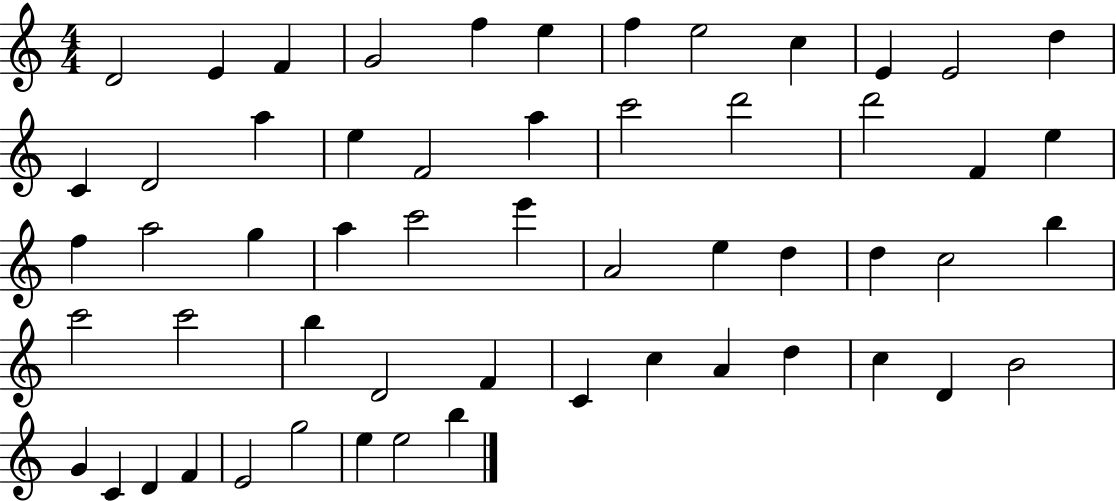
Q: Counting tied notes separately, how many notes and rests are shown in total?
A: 56